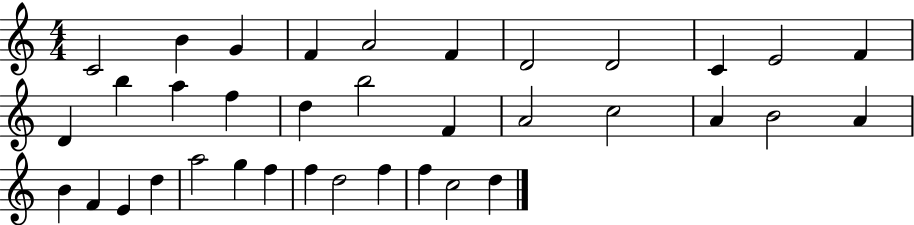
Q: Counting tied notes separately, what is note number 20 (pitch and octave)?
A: C5